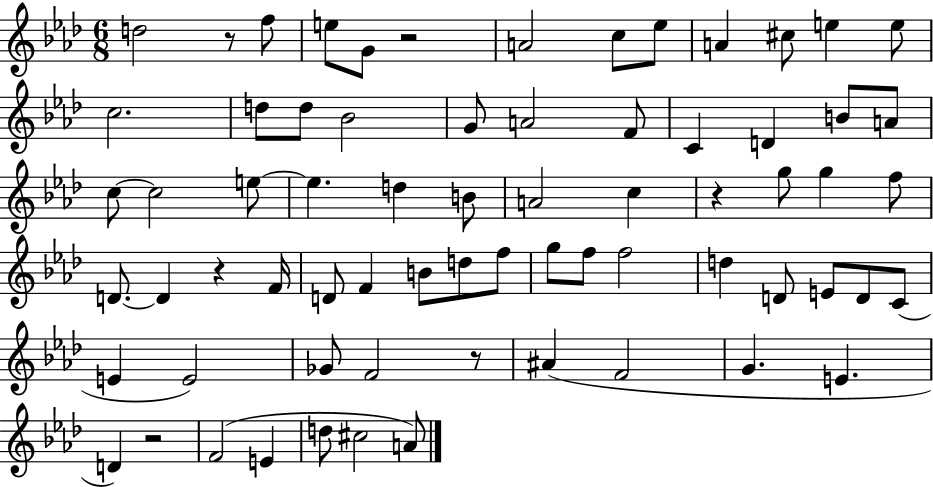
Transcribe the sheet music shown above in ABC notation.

X:1
T:
M:6/8
L:1/8
K:Ab
=d4 z f | =e G z4 | =A4 c e | =A2 ^c =e2 =e |
c6 | =d =d B4 | G =A4 F | C2 =D2 =B =A |
c- c4 =e- | =e3 =d2 =B | =A4 c2 | z2 g g2 f |
=D3/2- =D2 z2 F/2 | =D F2 =B =d f | g f f4 | =d2 =D =E =D (C |
=E2 =E4) | _G F4 z | (^A2 F4 | G3 =E3 |
=D2) z4 | (F4 =E2 | =d ^c4 =A) |]